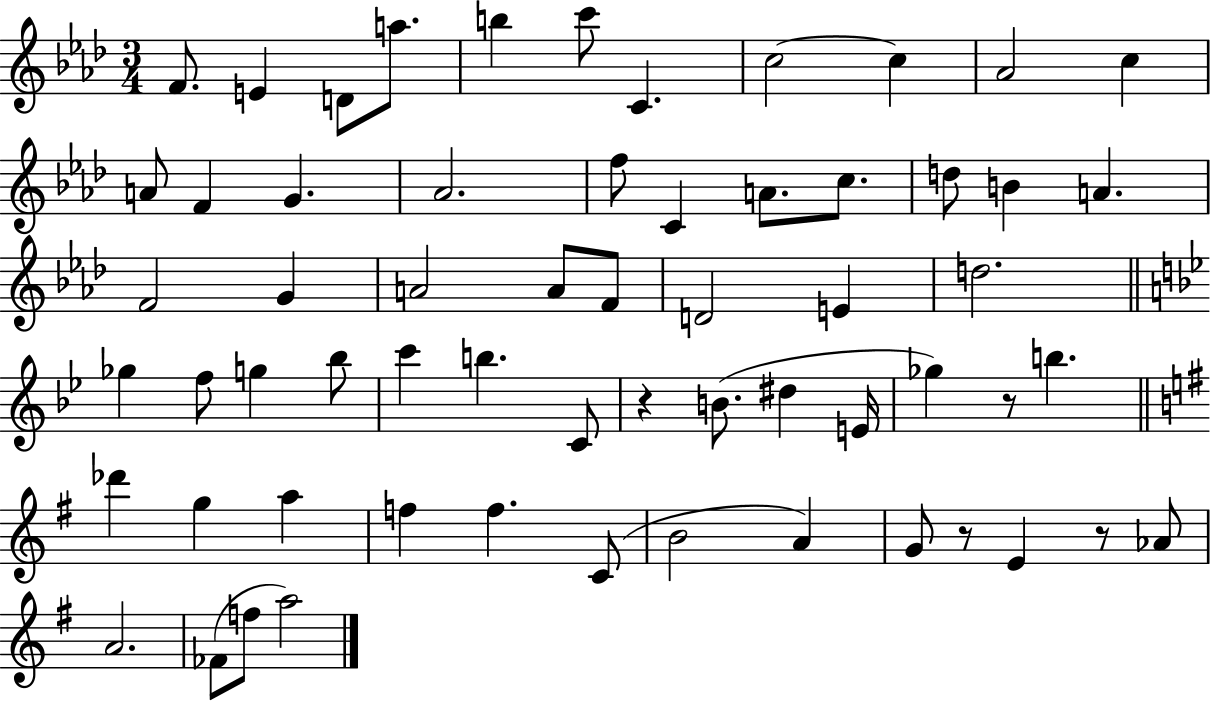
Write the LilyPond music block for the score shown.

{
  \clef treble
  \numericTimeSignature
  \time 3/4
  \key aes \major
  f'8. e'4 d'8 a''8. | b''4 c'''8 c'4. | c''2~ c''4 | aes'2 c''4 | \break a'8 f'4 g'4. | aes'2. | f''8 c'4 a'8. c''8. | d''8 b'4 a'4. | \break f'2 g'4 | a'2 a'8 f'8 | d'2 e'4 | d''2. | \break \bar "||" \break \key bes \major ges''4 f''8 g''4 bes''8 | c'''4 b''4. c'8 | r4 b'8.( dis''4 e'16 | ges''4) r8 b''4. | \break \bar "||" \break \key g \major des'''4 g''4 a''4 | f''4 f''4. c'8( | b'2 a'4) | g'8 r8 e'4 r8 aes'8 | \break a'2. | fes'8( f''8 a''2) | \bar "|."
}